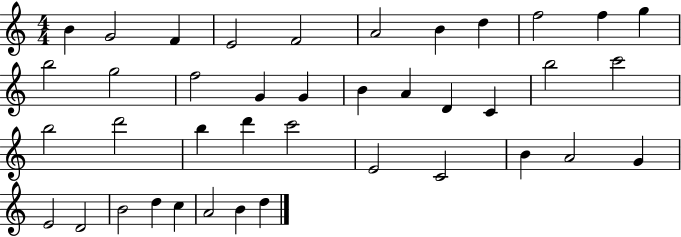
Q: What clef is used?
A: treble